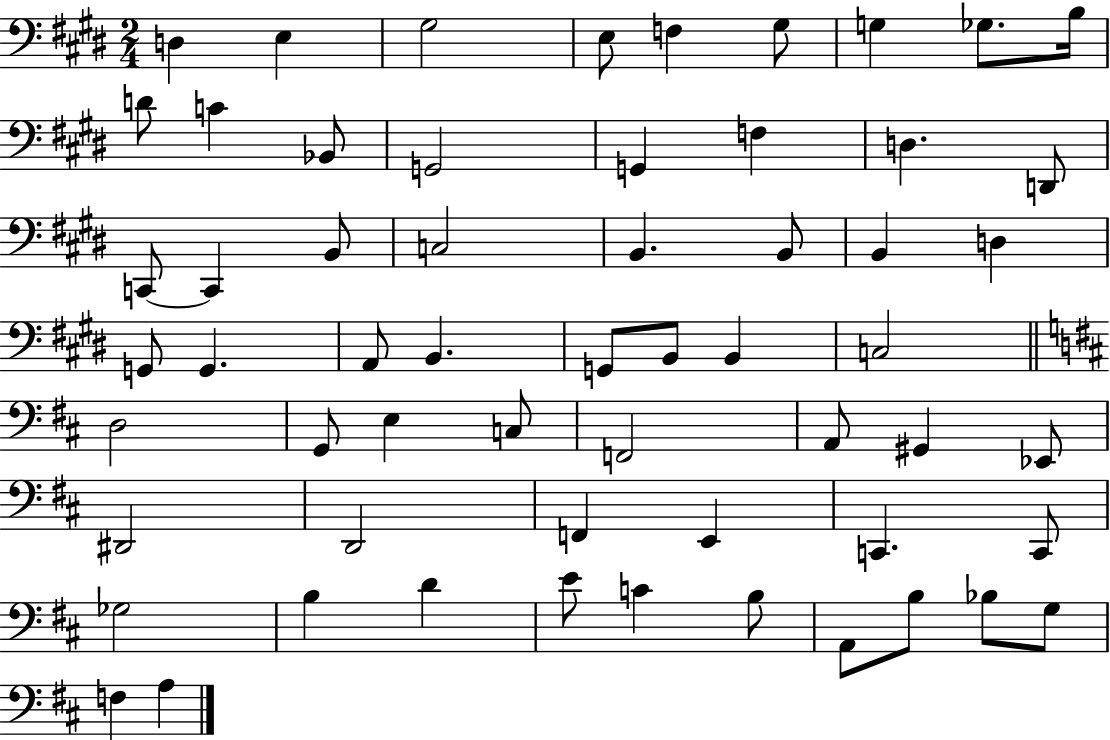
D3/q E3/q G#3/h E3/e F3/q G#3/e G3/q Gb3/e. B3/s D4/e C4/q Bb2/e G2/h G2/q F3/q D3/q. D2/e C2/e C2/q B2/e C3/h B2/q. B2/e B2/q D3/q G2/e G2/q. A2/e B2/q. G2/e B2/e B2/q C3/h D3/h G2/e E3/q C3/e F2/h A2/e G#2/q Eb2/e D#2/h D2/h F2/q E2/q C2/q. C2/e Gb3/h B3/q D4/q E4/e C4/q B3/e A2/e B3/e Bb3/e G3/e F3/q A3/q